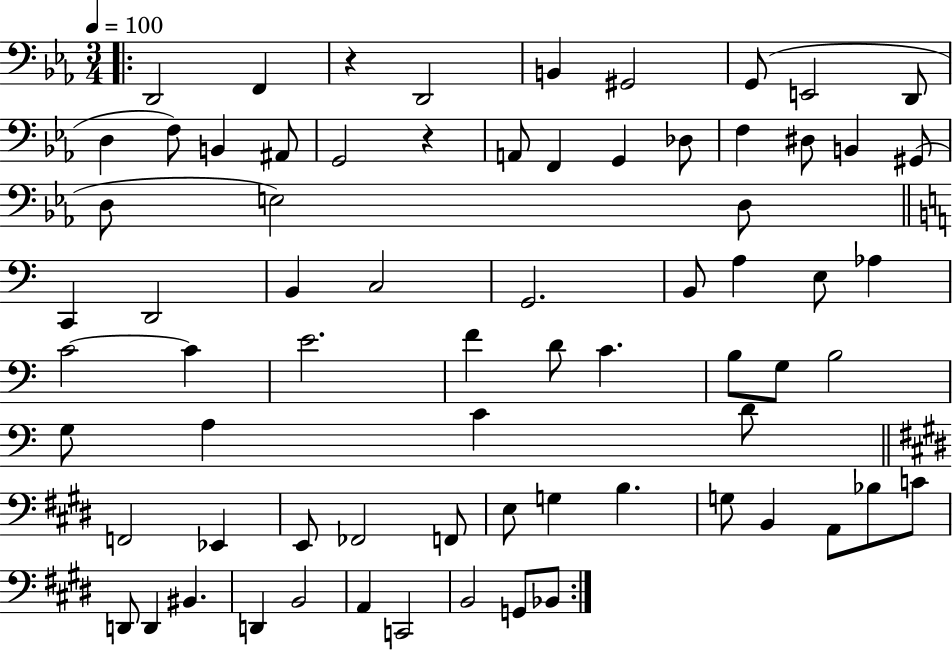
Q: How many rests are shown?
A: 2